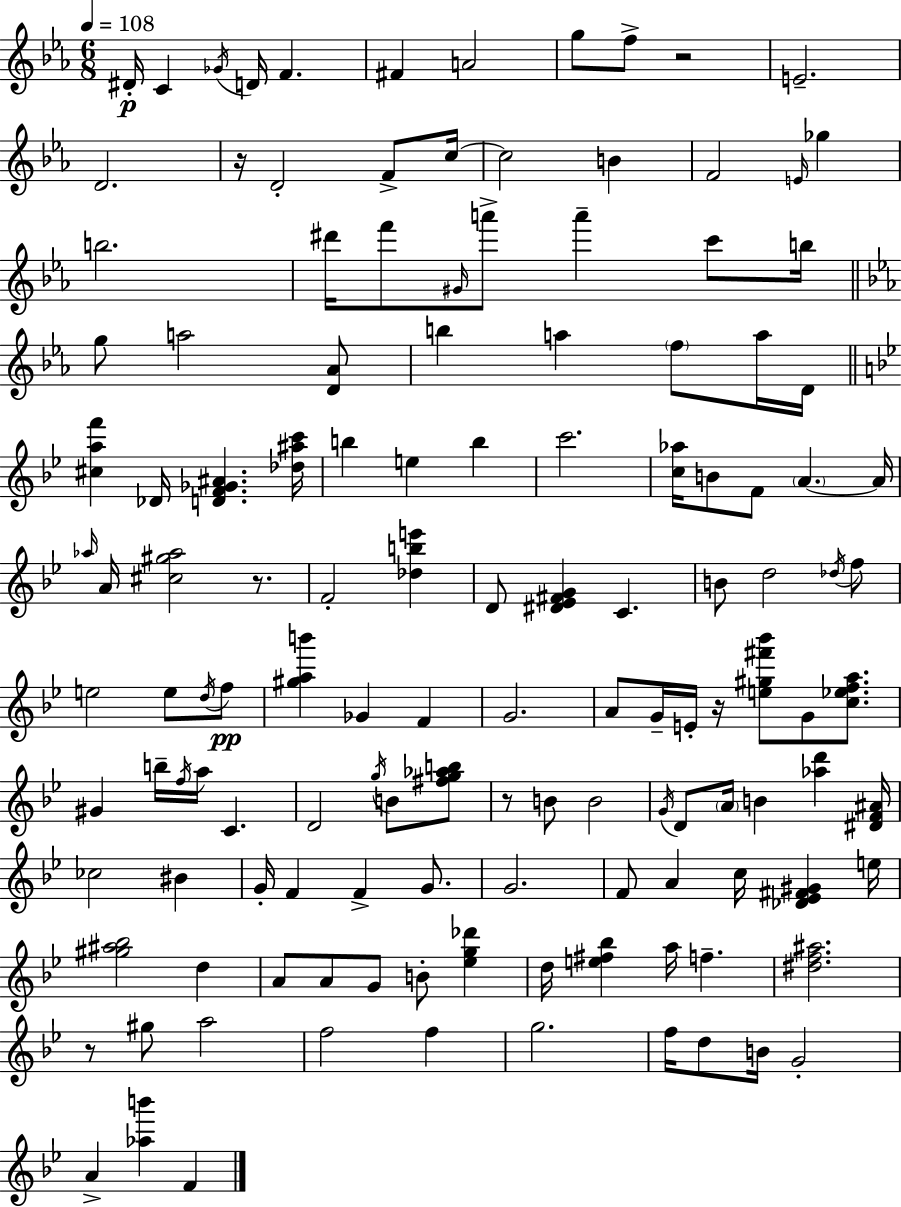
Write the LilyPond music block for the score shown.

{
  \clef treble
  \numericTimeSignature
  \time 6/8
  \key ees \major
  \tempo 4 = 108
  dis'16-.\p c'4 \acciaccatura { ges'16 } d'16 f'4. | fis'4 a'2 | g''8 f''8-> r2 | e'2.-- | \break d'2. | r16 d'2-. f'8-> c''16~ | c''2 b'4 | f'2 \grace { e'16 } ges''4 | \break b''2. | dis'''16 f'''8 \grace { gis'16 } a'''8-> a'''4-- c'''8 b''16 | \bar "||" \break \key ees \major g''8 a''2 <d' aes'>8 | b''4 a''4 \parenthesize f''8 a''16 d'16 | \bar "||" \break \key g \minor <cis'' a'' f'''>4 des'16 <d' f' ges' ais'>4. <des'' ais'' c'''>16 | b''4 e''4 b''4 | c'''2. | <c'' aes''>16 b'8 f'8 \parenthesize a'4.~ a'16 | \break \grace { aes''16 } a'16 <cis'' gis'' aes''>2 r8. | f'2-. <des'' b'' e'''>4 | d'8 <dis' ees' fis' g'>4 c'4. | b'8 d''2 \acciaccatura { des''16 } f''8 | \break e''2 e''8 \acciaccatura { d''16 } f''8\pp | <gis'' a'' b'''>4 ges'4 f'4 | g'2. | a'8 g'16-- e'16-. r16 <e'' gis'' fis''' bes'''>8 g'8 <c'' ees'' f'' a''>8. | \break gis'4 b''16-- \acciaccatura { f''16 } a''16 c'4. | d'2 \acciaccatura { g''16 } b'8 <fis'' g'' aes'' b''>8 | r8 b'8 b'2 | \acciaccatura { g'16 } d'8 \parenthesize a'16 b'4 <aes'' d'''>4 <dis' f' ais'>16 | \break ces''2 bis'4 | g'16-. f'4 f'4-> g'8. | g'2. | f'8 a'4 c''16 <des' ees' fis' gis'>4 e''16 | \break <gis'' ais'' bes''>2 d''4 | a'8 a'8 g'8 b'8-. <ees'' g'' des'''>4 | d''16 <e'' fis'' bes''>4 a''16 f''4.-- | <dis'' f'' ais''>2. | \break r8 gis''8 a''2 | f''2 f''4 | g''2. | f''16 d''8 b'16 g'2-. | \break a'4-> <aes'' b'''>4 f'4 | \bar "|."
}